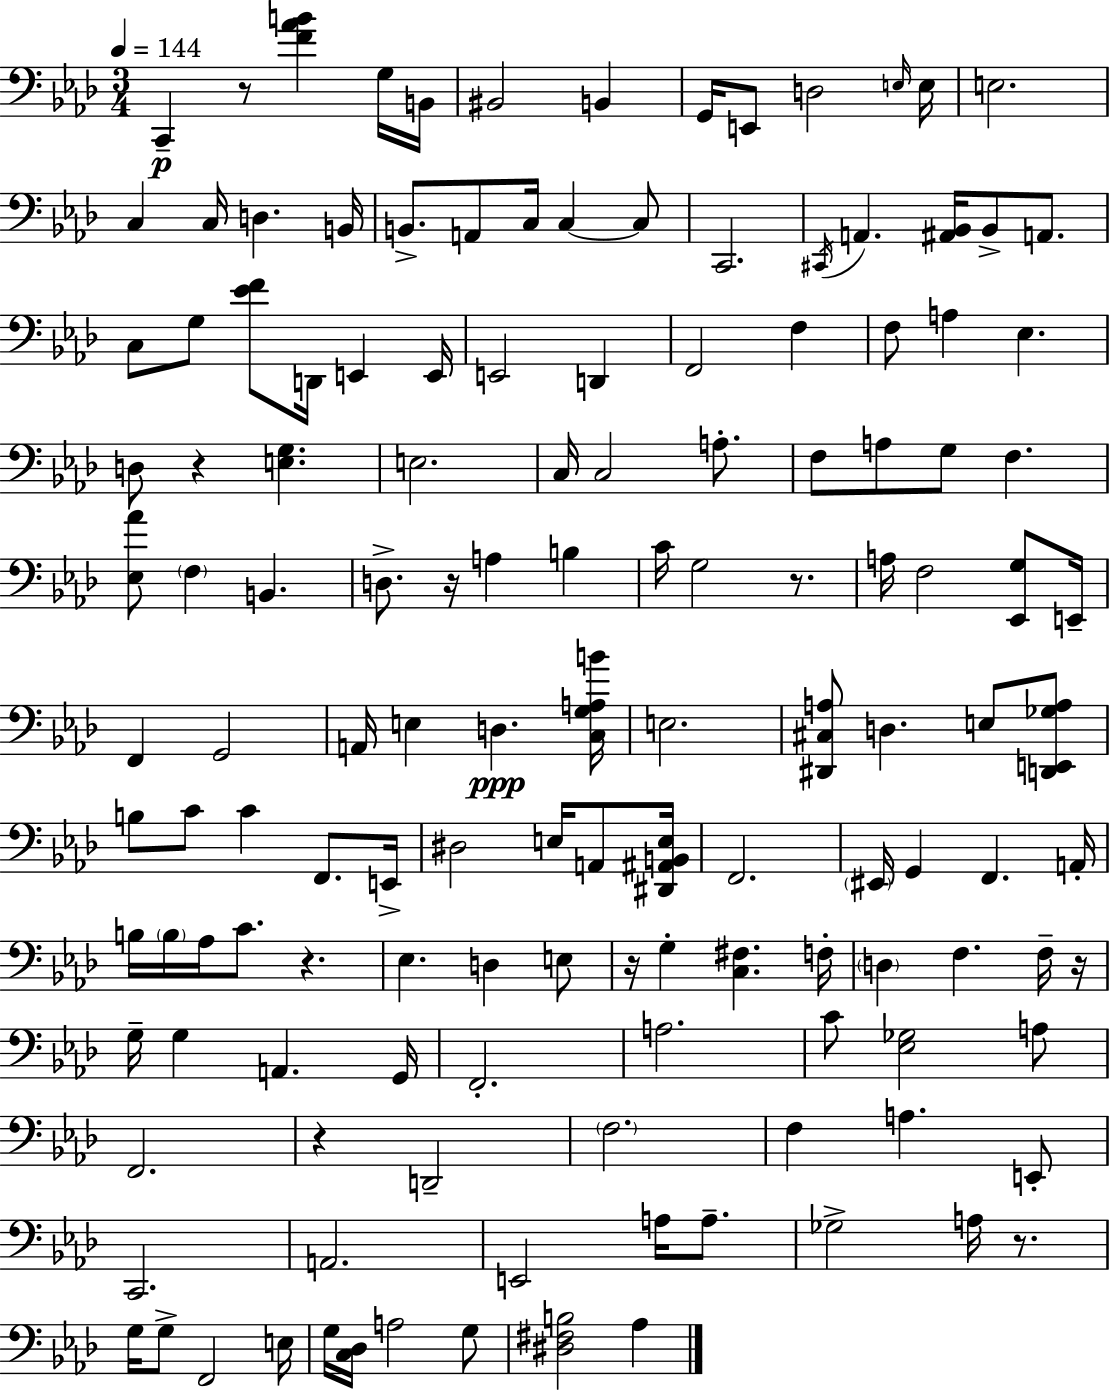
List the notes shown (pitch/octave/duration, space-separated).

C2/q R/e [F4,Ab4,B4]/q G3/s B2/s B#2/h B2/q G2/s E2/e D3/h {E3/s} E3/s E3/h. C3/q C3/s D3/q. B2/s B2/e. A2/e C3/s C3/q C3/e C2/h. {C#2/s} A2/q. [A#2,Bb2]/s Bb2/e A2/e. C3/e G3/e [Eb4,F4]/e D2/s E2/q E2/s E2/h D2/q F2/h F3/q F3/e A3/q Eb3/q. D3/e R/q [E3,G3]/q. E3/h. C3/s C3/h A3/e. F3/e A3/e G3/e F3/q. [Eb3,Ab4]/e F3/q B2/q. D3/e. R/s A3/q B3/q C4/s G3/h R/e. A3/s F3/h [Eb2,G3]/e E2/s F2/q G2/h A2/s E3/q D3/q. [C3,G3,A3,B4]/s E3/h. [D#2,C#3,A3]/e D3/q. E3/e [D2,E2,Gb3,A3]/e B3/e C4/e C4/q F2/e. E2/s D#3/h E3/s A2/e [D#2,A#2,B2,E3]/s F2/h. E#2/s G2/q F2/q. A2/s B3/s B3/s Ab3/s C4/e. R/q. Eb3/q. D3/q E3/e R/s G3/q [C3,F#3]/q. F3/s D3/q F3/q. F3/s R/s G3/s G3/q A2/q. G2/s F2/h. A3/h. C4/e [Eb3,Gb3]/h A3/e F2/h. R/q D2/h F3/h. F3/q A3/q. E2/e C2/h. A2/h. E2/h A3/s A3/e. Gb3/h A3/s R/e. G3/s G3/e F2/h E3/s G3/s [C3,Db3]/s A3/h G3/e [D#3,F#3,B3]/h Ab3/q